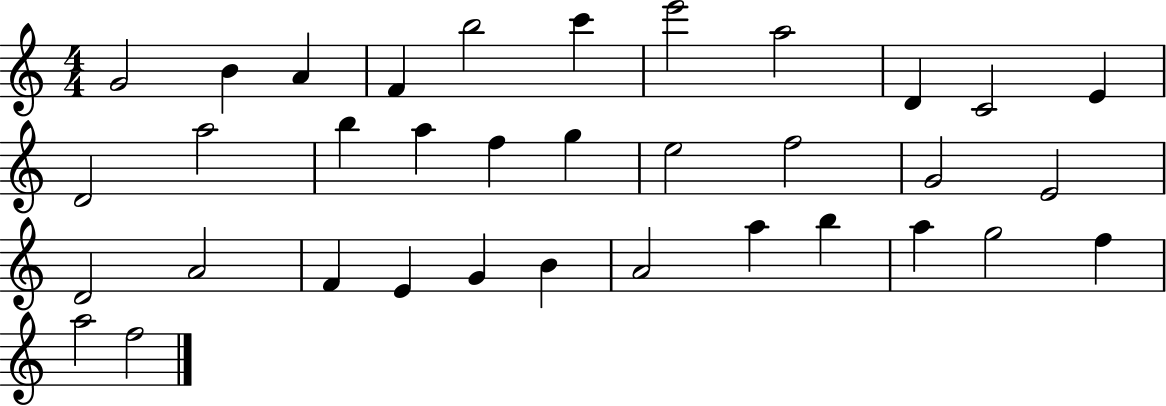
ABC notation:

X:1
T:
M:4/4
L:1/8
K:C
G4 B2 A2 | F2 b4 c'2 | e'4 a4 | D2 C4 E2 |
D4 a4 | b2 a2 f2 g2 | e4 f4 | G4 E4 |
D4 A4 | F2 E2 G2 B2 | A4 a2 b2 | a2 g4 f2 |
a4 f4 |]